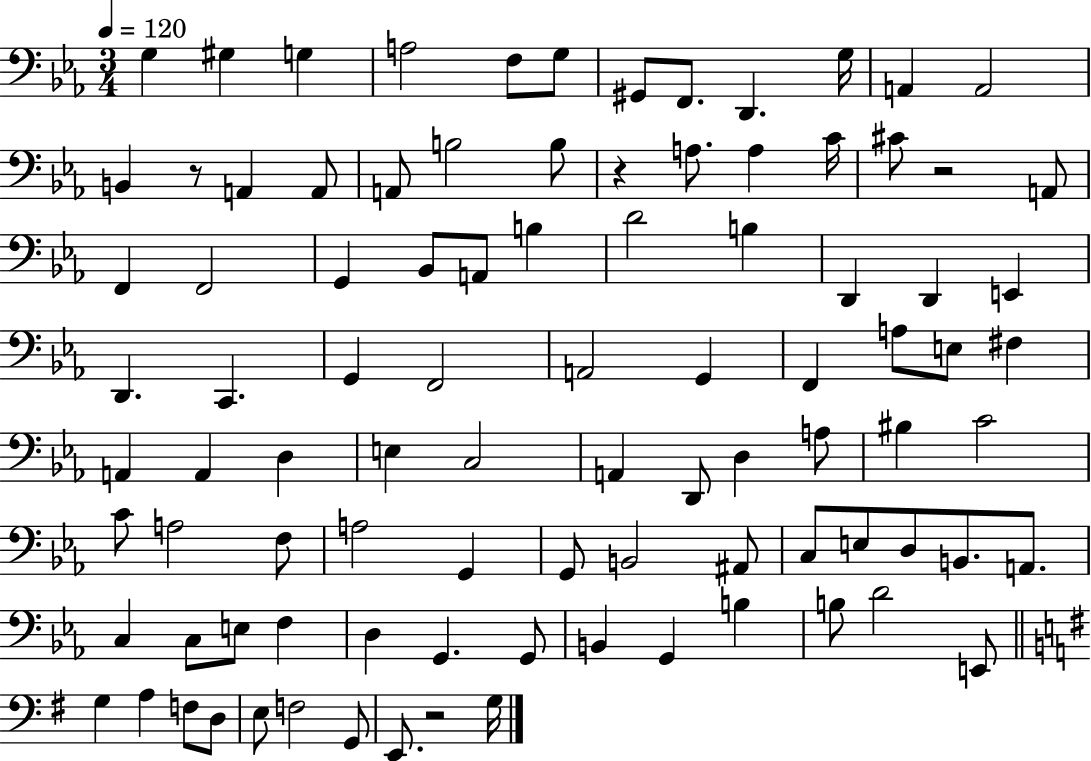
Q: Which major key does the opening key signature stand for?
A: Eb major